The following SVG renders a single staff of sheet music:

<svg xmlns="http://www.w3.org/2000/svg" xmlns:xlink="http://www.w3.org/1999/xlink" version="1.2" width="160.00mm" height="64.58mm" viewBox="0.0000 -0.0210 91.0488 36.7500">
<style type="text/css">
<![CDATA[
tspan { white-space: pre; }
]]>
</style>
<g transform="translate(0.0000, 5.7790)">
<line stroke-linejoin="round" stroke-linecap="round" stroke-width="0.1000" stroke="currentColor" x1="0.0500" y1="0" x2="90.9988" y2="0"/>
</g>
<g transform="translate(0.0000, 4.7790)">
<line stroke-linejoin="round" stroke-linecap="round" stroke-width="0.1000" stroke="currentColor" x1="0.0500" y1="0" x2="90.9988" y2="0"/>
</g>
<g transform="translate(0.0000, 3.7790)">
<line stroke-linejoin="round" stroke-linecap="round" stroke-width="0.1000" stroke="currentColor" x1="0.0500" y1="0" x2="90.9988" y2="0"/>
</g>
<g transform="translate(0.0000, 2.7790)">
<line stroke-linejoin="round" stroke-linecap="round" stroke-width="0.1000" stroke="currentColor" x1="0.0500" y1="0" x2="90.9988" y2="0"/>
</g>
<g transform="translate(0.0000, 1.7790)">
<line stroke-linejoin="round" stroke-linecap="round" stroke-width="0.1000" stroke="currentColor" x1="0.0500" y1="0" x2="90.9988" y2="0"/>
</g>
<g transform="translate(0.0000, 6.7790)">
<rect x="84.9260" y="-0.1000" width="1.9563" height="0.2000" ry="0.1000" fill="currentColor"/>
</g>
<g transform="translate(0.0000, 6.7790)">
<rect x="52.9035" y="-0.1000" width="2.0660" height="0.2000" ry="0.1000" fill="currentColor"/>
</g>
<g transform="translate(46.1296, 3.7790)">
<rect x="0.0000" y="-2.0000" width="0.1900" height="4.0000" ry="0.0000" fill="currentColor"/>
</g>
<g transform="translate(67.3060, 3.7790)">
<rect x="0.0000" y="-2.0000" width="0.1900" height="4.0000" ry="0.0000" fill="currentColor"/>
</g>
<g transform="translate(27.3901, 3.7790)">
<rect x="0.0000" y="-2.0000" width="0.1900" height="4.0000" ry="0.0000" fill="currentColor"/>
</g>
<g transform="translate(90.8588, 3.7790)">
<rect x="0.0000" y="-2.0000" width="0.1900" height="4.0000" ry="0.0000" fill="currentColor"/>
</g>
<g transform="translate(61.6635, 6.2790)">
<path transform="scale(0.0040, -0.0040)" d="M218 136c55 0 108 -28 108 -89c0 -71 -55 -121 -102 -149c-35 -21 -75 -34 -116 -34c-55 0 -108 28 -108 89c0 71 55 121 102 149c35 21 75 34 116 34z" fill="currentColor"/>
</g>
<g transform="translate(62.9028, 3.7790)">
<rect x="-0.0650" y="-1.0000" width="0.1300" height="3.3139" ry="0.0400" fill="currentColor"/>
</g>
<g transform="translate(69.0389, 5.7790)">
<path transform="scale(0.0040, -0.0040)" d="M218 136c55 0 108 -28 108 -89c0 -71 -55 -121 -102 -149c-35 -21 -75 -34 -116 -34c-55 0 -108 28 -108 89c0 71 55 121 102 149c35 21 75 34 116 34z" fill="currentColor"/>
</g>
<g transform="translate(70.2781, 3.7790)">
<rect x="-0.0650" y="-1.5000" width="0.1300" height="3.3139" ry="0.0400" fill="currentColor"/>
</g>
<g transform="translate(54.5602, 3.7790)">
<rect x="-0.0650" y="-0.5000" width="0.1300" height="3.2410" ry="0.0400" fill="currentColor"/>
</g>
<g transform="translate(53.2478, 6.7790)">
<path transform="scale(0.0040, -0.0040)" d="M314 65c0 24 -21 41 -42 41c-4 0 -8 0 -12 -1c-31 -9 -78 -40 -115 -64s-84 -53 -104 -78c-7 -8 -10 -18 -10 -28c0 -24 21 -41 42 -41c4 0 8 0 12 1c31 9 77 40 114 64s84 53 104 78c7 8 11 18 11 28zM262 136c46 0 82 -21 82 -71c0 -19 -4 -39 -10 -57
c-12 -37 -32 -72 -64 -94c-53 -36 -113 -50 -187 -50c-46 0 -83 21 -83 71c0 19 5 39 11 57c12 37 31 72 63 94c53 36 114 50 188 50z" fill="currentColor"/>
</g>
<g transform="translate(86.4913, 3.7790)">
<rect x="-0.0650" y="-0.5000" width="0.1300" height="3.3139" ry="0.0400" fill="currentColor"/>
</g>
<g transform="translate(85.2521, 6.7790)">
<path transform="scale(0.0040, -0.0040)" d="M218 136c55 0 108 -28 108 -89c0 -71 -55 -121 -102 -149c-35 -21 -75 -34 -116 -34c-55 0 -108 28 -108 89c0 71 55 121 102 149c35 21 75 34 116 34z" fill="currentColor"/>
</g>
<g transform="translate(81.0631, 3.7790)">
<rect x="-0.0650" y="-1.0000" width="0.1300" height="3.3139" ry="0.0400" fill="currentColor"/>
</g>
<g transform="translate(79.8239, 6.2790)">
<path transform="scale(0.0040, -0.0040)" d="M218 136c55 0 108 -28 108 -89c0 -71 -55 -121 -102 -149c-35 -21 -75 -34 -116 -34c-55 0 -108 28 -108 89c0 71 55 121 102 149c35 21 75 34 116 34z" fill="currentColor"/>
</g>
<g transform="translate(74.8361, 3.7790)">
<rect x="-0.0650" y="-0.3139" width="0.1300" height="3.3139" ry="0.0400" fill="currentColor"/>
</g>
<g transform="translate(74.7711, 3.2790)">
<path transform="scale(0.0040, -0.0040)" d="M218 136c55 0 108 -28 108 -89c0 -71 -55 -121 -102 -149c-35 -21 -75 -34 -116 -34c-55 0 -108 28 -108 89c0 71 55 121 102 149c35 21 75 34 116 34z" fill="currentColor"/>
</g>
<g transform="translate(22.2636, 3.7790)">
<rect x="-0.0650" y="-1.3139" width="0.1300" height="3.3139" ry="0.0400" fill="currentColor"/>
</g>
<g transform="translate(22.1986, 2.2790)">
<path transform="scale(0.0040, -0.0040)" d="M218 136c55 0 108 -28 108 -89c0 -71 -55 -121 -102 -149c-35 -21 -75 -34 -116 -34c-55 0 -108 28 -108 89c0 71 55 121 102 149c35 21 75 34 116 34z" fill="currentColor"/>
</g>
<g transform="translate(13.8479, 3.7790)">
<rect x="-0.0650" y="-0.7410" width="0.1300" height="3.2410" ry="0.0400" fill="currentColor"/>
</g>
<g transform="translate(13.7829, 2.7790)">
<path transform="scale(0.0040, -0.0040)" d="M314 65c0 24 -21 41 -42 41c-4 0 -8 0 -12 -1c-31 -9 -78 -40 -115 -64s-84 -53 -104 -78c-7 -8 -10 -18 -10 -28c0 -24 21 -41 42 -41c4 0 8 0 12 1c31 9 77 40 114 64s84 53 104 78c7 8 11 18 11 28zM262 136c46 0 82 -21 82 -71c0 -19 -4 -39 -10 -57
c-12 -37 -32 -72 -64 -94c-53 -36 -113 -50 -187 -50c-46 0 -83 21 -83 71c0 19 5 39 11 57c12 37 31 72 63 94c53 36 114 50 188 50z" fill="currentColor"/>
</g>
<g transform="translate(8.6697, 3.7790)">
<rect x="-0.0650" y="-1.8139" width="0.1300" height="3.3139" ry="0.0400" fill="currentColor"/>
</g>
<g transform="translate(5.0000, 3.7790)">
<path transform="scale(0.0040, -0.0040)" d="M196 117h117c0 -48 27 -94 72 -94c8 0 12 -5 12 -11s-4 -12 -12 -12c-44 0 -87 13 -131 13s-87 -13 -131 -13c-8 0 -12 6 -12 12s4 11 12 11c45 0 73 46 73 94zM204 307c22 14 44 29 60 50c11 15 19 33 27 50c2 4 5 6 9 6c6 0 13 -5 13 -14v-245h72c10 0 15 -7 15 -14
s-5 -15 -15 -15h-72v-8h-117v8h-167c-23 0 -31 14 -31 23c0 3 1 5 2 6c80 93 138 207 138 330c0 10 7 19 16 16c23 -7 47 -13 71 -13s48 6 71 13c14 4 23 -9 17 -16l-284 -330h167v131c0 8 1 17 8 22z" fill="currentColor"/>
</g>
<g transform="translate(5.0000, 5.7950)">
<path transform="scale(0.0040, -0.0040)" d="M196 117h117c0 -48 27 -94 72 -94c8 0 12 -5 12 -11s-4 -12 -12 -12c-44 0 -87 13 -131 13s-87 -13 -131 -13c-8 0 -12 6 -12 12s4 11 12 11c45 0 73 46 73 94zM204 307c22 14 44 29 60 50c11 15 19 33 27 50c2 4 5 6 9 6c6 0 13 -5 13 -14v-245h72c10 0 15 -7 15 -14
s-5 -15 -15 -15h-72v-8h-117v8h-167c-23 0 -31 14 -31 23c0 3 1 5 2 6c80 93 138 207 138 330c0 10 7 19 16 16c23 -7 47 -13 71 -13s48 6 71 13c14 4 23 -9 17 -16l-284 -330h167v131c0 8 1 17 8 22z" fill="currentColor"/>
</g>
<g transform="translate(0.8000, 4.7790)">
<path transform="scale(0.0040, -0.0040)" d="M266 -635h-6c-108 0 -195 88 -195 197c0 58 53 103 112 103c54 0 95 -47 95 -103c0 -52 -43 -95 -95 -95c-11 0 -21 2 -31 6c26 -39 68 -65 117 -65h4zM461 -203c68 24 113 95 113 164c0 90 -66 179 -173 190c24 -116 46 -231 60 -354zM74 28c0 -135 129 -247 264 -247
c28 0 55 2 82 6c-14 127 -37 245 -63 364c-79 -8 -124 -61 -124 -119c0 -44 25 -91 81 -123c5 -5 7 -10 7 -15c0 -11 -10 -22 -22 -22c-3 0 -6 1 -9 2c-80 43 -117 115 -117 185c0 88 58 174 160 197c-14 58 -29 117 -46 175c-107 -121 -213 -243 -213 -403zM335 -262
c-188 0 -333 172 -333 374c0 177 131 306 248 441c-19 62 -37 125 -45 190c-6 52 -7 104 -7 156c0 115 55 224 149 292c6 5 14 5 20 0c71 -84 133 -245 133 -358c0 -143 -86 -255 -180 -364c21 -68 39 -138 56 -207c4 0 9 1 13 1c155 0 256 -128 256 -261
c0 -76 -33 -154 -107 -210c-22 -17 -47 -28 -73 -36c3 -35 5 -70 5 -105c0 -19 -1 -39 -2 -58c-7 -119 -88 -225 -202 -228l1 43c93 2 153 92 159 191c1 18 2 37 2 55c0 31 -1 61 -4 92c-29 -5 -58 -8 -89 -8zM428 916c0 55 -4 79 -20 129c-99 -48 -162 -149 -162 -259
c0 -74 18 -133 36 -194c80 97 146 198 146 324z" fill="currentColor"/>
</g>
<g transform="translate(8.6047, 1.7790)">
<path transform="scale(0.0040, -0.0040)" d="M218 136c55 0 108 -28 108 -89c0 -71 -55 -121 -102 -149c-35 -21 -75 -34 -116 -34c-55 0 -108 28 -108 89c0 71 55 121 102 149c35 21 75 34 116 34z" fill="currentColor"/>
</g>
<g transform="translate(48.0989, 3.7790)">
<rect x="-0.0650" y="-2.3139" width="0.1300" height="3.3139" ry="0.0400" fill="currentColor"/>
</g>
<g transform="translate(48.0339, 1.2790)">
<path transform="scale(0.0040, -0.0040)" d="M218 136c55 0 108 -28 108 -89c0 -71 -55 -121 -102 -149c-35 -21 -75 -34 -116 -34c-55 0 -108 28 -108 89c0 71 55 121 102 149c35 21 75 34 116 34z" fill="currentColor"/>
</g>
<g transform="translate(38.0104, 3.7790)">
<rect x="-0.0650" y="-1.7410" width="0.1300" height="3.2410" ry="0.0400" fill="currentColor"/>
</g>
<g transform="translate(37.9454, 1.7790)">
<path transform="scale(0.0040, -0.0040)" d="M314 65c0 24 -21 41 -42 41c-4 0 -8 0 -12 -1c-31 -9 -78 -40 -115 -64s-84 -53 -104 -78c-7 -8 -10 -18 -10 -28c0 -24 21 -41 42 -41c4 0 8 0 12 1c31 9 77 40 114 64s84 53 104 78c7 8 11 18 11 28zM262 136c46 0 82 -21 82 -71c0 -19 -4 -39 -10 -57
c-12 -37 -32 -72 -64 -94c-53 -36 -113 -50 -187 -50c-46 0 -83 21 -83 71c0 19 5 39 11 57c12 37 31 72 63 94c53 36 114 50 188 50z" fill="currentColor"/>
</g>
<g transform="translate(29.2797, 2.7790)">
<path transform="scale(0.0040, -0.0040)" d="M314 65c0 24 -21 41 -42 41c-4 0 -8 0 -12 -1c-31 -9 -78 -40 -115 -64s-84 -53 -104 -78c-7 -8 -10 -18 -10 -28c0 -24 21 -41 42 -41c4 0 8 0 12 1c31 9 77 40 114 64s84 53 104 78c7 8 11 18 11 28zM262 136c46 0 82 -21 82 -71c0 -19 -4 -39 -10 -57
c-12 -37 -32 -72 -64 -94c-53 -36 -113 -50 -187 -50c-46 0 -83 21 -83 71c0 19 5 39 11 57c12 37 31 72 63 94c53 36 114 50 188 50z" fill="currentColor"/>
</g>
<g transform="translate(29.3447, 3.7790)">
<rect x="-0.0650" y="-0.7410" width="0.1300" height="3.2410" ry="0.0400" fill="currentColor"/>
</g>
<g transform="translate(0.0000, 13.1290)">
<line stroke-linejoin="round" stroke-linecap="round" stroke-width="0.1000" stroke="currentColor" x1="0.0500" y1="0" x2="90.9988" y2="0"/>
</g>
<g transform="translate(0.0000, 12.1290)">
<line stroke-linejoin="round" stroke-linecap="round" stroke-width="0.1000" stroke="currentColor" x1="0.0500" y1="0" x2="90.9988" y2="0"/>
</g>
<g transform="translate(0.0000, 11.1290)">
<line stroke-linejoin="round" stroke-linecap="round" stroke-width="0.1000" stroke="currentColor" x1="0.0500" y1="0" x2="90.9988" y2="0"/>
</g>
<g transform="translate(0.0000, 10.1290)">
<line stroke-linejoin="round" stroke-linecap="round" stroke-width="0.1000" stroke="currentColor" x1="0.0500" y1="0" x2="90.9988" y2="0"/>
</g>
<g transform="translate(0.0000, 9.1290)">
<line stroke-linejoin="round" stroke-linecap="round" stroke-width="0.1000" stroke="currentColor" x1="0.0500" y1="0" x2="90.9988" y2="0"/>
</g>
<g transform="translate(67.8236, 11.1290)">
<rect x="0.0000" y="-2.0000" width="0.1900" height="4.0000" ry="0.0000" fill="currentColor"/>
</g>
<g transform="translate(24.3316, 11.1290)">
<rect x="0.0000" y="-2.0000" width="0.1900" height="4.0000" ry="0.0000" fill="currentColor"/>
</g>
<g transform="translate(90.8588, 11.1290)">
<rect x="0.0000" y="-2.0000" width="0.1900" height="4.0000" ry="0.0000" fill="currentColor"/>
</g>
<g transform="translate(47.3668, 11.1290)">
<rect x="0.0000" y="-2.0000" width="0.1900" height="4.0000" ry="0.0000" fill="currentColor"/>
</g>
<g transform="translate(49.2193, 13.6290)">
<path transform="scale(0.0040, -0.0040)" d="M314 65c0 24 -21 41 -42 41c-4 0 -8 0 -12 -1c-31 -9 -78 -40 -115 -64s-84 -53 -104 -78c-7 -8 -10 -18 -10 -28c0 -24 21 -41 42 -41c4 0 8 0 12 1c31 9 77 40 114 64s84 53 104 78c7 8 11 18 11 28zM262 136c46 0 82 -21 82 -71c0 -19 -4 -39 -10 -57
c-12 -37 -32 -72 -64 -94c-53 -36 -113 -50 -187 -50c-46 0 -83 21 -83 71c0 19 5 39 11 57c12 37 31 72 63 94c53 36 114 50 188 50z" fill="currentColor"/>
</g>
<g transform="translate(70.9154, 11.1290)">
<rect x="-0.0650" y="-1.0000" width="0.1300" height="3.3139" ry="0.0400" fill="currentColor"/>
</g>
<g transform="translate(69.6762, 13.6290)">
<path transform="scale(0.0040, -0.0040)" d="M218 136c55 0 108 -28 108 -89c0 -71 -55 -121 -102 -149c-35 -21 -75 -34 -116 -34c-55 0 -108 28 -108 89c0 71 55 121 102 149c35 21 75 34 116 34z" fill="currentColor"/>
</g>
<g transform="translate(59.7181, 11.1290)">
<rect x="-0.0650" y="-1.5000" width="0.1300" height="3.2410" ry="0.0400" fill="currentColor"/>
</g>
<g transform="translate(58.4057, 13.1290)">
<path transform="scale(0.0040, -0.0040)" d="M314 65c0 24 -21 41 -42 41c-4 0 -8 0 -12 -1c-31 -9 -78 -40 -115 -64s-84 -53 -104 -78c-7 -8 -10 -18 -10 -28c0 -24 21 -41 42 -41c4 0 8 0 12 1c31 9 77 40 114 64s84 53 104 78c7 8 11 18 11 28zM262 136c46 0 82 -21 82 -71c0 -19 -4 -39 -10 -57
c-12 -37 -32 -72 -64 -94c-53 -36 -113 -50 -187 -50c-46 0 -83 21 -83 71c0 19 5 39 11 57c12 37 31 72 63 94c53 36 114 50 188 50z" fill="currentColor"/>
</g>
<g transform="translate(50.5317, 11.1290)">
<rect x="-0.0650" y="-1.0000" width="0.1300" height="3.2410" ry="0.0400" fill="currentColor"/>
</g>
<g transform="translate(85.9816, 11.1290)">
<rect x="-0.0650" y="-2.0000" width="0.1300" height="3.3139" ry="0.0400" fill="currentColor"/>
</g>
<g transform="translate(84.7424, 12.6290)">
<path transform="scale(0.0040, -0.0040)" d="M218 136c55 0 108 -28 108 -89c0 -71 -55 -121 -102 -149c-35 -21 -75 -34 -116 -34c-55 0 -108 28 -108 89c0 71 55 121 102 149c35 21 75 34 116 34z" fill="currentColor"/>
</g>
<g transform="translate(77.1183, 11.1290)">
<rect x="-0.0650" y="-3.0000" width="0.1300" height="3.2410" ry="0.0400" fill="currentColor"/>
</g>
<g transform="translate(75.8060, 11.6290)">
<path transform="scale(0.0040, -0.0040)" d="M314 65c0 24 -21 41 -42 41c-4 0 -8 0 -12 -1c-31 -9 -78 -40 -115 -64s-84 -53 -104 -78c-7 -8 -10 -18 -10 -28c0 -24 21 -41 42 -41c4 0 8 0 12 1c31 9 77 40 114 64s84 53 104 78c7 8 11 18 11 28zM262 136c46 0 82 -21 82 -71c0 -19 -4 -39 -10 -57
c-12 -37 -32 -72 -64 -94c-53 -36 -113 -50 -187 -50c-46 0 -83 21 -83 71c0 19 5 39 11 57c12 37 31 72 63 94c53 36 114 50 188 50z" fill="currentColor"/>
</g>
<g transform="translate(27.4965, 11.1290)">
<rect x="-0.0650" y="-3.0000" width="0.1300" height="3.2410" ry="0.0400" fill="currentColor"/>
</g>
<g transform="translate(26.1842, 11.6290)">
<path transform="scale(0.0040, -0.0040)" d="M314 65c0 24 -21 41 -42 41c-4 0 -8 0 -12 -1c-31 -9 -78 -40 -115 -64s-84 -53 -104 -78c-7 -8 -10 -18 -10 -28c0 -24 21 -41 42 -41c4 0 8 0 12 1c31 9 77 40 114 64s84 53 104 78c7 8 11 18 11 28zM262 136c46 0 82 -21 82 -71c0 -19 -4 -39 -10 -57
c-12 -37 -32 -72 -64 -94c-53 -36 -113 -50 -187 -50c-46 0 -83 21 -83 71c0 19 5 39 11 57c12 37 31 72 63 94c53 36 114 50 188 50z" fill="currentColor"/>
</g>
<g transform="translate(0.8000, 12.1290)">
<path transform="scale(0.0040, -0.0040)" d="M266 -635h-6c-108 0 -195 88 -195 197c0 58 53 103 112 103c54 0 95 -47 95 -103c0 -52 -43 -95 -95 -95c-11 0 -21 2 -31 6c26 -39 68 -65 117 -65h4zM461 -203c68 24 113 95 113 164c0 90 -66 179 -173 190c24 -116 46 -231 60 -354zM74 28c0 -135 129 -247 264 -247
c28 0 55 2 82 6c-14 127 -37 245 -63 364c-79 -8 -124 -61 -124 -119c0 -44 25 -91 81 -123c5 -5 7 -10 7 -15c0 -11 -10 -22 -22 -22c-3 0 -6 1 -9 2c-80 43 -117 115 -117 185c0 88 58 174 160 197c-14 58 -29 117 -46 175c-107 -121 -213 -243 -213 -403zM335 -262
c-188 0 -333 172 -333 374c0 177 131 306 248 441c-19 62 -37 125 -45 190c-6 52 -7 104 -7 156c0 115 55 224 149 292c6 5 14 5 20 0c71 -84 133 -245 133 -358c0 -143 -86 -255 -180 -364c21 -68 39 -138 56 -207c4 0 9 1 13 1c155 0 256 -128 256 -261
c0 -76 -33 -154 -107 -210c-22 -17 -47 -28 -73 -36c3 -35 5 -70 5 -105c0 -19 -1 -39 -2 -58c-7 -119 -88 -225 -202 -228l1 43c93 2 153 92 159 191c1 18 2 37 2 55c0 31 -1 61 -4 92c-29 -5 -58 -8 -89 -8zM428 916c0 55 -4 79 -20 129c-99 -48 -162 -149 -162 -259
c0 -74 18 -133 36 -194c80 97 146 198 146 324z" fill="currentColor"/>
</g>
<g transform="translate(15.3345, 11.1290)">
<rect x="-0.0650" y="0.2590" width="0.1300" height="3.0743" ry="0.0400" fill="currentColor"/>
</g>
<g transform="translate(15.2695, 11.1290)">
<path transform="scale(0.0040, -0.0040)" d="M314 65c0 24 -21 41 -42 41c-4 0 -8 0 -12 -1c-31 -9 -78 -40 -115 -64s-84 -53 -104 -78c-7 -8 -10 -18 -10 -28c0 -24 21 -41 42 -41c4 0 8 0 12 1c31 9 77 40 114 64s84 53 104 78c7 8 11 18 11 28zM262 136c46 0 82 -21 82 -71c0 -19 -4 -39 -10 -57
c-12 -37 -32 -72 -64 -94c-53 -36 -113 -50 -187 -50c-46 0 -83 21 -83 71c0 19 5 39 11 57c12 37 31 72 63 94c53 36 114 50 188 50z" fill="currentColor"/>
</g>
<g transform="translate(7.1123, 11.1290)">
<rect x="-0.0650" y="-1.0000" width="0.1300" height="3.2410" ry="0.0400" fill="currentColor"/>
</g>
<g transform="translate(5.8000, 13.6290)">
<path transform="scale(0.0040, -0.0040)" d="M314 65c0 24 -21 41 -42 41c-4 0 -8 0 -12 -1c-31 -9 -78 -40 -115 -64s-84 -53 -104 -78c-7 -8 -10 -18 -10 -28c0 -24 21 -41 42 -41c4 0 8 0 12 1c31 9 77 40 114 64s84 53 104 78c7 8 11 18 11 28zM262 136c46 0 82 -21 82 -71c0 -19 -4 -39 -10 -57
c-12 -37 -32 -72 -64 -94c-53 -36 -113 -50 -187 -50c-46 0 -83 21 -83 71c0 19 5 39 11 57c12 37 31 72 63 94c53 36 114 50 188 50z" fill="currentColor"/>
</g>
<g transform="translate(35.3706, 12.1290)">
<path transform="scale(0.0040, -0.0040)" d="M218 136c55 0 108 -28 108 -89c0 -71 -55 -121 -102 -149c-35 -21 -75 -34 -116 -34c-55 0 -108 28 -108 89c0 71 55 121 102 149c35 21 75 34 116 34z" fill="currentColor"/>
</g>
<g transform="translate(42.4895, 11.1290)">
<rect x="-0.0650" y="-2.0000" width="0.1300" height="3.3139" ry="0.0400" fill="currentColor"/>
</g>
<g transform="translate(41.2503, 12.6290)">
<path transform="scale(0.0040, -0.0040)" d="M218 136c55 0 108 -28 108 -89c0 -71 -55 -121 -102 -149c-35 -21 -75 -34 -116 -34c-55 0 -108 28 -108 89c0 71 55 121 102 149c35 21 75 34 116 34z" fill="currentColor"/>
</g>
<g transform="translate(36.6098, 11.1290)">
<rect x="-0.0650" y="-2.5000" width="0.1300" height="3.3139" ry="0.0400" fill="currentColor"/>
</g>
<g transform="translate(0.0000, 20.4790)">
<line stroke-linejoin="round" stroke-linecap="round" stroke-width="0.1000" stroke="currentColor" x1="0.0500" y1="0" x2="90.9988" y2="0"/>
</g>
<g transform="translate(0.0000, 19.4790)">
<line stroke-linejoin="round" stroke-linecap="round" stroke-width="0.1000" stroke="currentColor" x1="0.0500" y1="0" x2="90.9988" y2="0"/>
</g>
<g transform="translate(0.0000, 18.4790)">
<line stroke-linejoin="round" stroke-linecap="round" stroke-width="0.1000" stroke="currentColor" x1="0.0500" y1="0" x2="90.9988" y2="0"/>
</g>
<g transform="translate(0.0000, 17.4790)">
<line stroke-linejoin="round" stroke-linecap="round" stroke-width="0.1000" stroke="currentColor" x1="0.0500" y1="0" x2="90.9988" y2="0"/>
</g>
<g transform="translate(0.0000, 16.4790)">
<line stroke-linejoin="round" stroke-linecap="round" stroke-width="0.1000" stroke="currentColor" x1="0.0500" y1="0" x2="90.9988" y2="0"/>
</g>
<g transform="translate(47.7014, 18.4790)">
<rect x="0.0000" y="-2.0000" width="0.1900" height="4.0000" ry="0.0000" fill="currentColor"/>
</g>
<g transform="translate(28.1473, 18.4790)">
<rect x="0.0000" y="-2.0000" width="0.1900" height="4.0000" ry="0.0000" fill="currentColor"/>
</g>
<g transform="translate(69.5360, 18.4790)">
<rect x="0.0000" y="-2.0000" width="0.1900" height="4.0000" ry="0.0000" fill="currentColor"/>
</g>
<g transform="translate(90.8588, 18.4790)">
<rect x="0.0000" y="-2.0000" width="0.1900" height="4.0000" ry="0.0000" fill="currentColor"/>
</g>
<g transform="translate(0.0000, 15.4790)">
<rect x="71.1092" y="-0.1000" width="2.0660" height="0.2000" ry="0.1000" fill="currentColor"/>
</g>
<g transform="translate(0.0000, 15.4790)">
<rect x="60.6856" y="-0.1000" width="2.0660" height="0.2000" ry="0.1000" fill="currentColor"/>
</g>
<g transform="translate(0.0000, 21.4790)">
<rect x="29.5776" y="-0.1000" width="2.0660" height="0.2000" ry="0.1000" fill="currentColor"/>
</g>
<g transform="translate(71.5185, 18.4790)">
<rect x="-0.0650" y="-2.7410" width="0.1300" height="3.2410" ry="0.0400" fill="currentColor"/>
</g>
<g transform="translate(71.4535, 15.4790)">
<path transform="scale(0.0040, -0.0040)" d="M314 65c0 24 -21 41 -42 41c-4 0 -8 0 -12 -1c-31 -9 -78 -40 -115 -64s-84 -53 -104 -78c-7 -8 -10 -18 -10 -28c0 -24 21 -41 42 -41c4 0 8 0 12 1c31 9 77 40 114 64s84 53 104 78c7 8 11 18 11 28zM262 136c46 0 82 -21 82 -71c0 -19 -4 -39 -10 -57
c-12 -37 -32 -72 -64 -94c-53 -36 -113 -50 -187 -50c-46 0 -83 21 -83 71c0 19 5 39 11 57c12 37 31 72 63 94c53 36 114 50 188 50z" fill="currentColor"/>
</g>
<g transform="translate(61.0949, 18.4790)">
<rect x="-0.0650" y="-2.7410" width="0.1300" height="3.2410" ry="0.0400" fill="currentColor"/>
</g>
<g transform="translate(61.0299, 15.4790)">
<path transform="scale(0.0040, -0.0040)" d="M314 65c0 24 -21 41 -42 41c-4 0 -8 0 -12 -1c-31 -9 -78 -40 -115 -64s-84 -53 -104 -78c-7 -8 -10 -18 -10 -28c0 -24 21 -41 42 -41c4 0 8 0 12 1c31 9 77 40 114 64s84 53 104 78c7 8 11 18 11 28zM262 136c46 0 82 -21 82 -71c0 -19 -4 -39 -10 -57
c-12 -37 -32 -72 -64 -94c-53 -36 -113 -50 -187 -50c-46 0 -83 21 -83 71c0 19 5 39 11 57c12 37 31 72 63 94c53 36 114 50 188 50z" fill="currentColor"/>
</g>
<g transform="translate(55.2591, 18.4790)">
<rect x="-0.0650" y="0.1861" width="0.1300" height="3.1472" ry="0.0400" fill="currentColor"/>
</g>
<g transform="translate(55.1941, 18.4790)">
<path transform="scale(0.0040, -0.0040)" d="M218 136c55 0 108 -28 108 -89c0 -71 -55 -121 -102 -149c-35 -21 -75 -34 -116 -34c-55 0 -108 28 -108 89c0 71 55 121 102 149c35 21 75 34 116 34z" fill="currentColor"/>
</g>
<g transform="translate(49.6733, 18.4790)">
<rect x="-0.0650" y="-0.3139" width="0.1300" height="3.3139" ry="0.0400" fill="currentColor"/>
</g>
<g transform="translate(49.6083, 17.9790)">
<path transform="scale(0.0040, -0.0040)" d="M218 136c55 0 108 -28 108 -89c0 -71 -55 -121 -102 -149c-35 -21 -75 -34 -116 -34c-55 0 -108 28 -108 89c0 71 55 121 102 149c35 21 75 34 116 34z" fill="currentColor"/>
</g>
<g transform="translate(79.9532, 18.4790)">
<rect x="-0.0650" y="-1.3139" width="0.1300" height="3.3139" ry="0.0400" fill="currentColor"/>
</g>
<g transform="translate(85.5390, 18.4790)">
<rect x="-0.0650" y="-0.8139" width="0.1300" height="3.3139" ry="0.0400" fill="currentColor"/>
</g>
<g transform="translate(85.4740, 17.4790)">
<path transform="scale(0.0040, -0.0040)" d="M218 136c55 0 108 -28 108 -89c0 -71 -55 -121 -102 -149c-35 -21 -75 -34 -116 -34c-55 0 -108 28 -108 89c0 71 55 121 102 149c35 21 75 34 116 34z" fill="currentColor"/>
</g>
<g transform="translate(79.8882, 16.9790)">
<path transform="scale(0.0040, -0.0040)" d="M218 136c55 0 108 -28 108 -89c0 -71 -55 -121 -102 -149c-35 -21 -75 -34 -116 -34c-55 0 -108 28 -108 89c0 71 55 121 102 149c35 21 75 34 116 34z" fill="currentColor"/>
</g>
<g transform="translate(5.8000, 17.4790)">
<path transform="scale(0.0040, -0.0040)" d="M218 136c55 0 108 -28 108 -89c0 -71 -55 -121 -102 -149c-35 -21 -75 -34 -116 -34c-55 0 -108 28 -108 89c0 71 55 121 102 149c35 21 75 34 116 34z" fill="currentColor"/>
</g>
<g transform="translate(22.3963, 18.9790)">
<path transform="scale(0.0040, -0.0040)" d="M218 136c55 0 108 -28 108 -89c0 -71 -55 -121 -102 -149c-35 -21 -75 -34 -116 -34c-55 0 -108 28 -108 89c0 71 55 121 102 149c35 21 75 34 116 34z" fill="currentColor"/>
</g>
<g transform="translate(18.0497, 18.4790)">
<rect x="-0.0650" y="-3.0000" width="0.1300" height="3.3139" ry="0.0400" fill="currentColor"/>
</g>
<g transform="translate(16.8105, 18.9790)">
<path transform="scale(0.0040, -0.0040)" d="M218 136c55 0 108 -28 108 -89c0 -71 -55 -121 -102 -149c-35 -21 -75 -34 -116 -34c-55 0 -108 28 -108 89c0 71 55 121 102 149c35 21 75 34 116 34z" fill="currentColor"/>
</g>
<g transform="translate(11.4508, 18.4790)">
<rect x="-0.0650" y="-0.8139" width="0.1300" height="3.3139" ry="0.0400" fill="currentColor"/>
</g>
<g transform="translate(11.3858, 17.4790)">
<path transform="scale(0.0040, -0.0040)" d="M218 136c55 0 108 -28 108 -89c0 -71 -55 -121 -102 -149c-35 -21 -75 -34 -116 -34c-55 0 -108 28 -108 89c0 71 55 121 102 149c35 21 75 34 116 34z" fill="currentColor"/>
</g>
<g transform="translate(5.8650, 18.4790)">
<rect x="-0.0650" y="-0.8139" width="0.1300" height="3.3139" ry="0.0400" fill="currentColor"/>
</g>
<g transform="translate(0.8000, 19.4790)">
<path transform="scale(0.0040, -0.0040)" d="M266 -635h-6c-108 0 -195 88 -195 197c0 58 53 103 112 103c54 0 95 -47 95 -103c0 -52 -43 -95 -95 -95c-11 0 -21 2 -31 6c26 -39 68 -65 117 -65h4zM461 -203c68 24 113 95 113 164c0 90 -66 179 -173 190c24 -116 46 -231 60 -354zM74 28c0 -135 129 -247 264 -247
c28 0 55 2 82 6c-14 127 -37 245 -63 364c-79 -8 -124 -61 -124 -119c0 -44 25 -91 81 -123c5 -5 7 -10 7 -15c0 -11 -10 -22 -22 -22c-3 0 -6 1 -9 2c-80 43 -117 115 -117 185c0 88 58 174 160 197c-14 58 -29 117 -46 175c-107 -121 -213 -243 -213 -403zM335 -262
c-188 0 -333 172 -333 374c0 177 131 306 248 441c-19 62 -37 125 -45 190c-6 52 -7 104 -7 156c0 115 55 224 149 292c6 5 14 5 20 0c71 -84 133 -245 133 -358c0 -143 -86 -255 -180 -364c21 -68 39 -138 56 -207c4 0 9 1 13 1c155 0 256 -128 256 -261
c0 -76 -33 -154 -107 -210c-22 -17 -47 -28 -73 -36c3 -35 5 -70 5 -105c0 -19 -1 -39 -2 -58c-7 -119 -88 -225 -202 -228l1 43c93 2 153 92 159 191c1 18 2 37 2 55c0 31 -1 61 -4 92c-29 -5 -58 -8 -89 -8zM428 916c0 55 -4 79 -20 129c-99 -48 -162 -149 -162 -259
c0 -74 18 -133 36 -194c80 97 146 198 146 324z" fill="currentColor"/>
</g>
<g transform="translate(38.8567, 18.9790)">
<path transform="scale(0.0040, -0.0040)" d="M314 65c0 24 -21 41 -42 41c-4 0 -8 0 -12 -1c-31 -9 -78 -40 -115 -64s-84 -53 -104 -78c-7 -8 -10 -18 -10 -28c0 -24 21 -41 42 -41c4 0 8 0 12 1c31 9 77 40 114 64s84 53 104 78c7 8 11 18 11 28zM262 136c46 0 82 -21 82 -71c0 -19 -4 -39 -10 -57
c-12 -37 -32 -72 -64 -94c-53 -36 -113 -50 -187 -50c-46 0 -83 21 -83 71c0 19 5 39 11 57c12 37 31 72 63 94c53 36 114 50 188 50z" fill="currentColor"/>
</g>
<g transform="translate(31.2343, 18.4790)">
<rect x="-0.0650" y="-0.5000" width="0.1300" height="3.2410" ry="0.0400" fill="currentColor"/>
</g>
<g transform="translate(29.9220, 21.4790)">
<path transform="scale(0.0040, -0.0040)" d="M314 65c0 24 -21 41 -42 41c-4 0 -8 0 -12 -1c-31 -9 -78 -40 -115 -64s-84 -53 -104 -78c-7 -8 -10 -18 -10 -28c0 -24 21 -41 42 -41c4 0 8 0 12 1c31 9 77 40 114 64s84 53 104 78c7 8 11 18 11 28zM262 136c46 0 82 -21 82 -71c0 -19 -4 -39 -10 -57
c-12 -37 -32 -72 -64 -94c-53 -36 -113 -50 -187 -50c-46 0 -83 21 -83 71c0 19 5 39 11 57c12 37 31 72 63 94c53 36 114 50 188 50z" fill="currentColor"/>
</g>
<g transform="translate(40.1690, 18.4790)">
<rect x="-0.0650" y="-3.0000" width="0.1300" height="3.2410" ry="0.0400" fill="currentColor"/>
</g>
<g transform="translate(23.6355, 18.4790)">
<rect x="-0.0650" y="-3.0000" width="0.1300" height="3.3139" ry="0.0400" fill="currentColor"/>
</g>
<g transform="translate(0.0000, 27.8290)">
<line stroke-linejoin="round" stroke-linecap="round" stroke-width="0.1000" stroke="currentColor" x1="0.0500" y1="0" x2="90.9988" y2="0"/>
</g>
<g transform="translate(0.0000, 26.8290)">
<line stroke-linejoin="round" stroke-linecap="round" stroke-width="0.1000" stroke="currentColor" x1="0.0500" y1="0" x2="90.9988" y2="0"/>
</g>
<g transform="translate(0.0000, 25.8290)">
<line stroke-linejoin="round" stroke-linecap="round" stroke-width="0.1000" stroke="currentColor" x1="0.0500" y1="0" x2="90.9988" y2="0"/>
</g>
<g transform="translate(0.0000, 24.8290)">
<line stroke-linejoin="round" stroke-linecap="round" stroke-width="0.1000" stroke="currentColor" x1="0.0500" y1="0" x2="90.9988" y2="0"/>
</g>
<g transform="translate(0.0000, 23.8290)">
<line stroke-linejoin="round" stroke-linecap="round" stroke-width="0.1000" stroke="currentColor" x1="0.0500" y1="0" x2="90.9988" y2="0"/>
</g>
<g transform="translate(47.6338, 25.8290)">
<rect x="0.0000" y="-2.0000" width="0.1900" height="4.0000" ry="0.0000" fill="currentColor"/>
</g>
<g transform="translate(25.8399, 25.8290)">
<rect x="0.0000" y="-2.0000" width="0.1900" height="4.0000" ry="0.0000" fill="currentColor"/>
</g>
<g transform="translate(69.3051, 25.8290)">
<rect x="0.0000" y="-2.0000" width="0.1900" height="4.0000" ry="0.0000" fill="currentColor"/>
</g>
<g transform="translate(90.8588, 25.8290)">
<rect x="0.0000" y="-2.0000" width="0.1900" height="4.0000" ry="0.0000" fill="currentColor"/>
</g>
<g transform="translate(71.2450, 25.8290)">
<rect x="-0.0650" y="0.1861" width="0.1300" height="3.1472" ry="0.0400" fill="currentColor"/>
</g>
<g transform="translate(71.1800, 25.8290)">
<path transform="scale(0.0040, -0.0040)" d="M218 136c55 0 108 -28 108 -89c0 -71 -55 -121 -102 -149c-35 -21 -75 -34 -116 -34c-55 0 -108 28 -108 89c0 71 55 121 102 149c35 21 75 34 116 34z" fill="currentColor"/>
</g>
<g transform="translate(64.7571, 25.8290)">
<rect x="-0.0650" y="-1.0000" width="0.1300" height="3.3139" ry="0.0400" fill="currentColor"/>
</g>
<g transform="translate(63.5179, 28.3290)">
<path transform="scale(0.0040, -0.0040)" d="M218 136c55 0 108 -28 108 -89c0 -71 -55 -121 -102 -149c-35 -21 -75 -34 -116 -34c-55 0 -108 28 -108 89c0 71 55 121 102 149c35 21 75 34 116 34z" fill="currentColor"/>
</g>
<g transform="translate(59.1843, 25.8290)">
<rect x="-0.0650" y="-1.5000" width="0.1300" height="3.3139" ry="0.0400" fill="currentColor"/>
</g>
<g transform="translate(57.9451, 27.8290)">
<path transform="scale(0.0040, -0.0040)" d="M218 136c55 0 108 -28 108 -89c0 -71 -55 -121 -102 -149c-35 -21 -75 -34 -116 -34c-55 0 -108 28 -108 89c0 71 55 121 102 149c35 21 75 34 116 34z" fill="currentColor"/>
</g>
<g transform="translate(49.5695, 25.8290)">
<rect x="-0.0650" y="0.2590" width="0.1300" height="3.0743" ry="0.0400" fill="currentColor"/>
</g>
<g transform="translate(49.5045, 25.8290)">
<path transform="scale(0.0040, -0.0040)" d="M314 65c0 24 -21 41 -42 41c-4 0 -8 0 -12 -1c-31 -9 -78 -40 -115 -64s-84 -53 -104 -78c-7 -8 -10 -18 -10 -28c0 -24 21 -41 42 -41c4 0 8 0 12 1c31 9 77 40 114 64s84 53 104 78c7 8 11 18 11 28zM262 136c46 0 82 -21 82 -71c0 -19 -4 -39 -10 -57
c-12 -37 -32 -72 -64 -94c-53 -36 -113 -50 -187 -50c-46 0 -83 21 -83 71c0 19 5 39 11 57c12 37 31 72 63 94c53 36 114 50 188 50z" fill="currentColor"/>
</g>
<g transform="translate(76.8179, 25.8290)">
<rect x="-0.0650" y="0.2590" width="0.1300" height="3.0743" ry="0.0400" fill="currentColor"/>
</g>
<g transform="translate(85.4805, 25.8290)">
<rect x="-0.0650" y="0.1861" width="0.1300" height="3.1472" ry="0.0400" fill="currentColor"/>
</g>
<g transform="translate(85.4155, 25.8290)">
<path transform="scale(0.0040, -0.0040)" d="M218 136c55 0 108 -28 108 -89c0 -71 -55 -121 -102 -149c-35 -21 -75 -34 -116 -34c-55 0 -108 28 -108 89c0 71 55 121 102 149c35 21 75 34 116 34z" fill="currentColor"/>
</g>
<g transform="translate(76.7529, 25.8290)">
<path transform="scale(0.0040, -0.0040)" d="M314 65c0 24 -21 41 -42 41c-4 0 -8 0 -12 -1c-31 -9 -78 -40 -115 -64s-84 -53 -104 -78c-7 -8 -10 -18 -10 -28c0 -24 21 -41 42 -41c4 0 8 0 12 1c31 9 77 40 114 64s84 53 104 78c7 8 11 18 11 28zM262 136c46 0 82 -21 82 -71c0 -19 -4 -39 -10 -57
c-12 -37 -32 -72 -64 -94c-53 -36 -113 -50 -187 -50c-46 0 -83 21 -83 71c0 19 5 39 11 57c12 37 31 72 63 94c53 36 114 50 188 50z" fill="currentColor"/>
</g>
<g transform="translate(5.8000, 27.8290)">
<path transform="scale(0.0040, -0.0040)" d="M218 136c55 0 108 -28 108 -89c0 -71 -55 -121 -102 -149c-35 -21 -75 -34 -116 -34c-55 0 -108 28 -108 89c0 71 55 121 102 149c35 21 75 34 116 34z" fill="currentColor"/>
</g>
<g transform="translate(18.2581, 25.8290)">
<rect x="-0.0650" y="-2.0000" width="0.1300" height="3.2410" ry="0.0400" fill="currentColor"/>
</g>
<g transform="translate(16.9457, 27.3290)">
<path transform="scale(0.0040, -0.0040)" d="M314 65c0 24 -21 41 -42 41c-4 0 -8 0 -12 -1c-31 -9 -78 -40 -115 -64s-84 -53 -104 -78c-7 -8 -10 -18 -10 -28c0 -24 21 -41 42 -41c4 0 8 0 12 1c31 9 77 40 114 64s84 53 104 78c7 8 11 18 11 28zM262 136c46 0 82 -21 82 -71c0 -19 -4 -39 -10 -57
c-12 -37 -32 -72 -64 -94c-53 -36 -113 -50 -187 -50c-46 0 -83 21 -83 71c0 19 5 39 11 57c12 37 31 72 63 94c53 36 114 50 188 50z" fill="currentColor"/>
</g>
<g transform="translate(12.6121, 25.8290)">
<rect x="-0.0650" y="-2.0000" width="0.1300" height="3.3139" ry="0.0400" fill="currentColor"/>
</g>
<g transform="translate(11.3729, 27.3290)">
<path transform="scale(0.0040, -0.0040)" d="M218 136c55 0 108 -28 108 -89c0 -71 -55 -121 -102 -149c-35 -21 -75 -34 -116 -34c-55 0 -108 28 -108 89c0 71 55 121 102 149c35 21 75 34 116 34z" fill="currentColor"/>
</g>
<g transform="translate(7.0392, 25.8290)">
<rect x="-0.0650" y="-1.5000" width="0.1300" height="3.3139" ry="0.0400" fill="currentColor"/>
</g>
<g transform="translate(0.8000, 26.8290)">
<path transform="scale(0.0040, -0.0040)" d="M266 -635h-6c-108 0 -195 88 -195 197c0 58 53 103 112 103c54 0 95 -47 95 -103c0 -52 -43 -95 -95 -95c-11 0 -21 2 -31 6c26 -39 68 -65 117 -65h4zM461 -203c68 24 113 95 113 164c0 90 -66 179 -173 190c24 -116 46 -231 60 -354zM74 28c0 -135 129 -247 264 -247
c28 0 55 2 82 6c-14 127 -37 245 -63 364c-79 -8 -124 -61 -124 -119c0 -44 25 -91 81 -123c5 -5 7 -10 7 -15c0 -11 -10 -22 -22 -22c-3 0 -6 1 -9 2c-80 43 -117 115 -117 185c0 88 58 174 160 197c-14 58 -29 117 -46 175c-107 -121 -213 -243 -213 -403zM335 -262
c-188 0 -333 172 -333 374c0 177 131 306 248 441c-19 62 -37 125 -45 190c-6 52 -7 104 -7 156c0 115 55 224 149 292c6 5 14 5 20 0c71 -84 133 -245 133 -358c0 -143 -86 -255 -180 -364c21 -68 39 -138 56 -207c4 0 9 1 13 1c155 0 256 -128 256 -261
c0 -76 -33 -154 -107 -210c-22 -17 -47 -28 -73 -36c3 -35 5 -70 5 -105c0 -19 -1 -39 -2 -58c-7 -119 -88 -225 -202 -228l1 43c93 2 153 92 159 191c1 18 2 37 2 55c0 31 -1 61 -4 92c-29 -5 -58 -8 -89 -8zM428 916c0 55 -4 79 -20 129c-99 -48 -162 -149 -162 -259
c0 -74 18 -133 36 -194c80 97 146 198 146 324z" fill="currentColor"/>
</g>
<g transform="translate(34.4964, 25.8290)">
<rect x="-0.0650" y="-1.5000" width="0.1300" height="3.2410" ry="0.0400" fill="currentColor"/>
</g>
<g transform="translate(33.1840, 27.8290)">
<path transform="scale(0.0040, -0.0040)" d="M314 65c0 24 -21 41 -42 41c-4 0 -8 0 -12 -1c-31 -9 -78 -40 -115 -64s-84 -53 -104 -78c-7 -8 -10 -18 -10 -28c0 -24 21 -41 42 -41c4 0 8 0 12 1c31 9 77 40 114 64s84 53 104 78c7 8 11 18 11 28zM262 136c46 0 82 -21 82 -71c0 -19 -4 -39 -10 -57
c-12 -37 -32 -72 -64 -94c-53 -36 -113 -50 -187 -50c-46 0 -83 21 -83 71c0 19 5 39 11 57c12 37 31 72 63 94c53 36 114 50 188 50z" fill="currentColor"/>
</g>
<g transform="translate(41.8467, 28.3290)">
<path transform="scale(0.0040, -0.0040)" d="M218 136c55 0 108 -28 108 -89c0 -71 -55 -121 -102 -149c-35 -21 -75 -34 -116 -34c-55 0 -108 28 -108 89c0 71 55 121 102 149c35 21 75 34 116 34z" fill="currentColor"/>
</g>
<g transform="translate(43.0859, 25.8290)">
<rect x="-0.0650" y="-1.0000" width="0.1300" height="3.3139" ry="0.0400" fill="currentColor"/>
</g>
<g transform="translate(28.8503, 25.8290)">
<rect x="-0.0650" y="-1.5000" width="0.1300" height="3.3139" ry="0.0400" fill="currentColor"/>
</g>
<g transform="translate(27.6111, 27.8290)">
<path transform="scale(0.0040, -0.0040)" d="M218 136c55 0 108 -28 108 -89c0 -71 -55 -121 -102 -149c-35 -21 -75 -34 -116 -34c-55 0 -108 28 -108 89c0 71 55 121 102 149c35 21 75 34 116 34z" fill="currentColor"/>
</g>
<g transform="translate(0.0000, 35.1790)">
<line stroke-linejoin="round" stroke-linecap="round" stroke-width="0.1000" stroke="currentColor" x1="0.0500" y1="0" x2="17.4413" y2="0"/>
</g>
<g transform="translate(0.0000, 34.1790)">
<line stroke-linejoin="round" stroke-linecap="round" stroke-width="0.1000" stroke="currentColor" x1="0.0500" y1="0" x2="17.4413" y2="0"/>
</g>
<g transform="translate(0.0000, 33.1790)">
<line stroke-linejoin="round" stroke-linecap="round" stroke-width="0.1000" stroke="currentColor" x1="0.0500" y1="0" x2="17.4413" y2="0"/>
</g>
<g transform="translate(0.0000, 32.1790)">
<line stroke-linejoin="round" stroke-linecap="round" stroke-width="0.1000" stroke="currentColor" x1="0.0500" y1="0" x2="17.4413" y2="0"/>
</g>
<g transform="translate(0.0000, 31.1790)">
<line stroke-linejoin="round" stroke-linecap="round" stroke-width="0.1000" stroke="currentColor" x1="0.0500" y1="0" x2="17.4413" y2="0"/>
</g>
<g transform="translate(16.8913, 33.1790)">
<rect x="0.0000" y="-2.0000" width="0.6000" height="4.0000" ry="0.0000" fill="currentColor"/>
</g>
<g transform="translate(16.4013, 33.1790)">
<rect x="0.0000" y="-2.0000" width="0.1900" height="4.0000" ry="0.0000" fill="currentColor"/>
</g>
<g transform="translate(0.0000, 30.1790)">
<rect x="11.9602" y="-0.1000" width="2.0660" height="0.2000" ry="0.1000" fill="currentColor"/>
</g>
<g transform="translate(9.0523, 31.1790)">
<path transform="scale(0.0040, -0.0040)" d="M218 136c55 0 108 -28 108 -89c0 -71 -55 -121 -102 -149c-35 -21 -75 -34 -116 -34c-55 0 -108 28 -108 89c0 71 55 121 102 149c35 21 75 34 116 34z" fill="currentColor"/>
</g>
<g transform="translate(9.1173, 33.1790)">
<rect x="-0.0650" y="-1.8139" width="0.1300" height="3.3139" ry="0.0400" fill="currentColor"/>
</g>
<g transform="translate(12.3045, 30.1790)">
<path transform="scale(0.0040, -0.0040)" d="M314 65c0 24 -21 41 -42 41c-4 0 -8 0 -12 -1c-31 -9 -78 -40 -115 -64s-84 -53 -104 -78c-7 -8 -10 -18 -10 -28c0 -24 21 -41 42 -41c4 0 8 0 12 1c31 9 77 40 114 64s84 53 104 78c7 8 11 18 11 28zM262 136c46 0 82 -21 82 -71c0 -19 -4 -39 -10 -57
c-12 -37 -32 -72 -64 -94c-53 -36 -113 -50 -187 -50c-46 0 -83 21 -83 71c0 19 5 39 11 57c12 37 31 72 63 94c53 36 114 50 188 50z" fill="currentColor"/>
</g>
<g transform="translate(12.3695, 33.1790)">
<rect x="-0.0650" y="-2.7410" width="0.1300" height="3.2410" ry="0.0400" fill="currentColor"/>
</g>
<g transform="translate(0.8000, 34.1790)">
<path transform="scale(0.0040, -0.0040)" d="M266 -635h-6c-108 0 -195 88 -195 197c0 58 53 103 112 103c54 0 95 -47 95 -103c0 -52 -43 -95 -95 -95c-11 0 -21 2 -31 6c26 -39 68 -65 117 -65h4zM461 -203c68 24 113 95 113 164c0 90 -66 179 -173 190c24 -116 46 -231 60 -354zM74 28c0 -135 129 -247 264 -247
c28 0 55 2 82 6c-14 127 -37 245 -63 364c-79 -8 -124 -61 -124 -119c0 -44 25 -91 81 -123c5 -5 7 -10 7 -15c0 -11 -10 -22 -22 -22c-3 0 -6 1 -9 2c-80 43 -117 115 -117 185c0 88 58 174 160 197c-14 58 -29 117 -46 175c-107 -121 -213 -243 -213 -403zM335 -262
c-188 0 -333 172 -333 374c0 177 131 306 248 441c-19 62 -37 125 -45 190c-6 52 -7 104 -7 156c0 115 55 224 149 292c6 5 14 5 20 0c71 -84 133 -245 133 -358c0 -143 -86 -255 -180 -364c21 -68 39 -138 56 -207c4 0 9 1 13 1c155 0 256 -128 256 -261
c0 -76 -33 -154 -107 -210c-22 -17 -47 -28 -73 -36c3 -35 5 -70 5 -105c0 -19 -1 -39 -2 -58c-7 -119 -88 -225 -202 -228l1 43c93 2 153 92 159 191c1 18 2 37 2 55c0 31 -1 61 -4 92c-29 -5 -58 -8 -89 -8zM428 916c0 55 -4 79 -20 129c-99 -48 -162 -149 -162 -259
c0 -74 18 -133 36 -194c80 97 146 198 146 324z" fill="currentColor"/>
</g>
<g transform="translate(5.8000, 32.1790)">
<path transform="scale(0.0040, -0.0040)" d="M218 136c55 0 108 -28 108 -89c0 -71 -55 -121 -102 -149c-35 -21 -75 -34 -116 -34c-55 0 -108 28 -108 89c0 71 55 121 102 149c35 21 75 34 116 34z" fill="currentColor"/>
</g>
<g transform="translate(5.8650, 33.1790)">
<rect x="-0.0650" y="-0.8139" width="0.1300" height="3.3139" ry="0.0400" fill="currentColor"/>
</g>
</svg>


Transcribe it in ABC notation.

X:1
T:
M:4/4
L:1/8
K:C
f2 d4 e2 | d4 f4 | g2 C4 D2 | E2 c2 D2 C2 |
D4 B4 | A4 G2 F2 | D4 E4 | D2 A4 F2 |
d2 d2 A2 A2 | C4 A4 | c2 B2 a4 | a4 e2 d2 |
E2 F2 F4 | E2 E4 D2 | B4 E2 D2 | B2 B4 B2 |
d2 f2 a4 |]